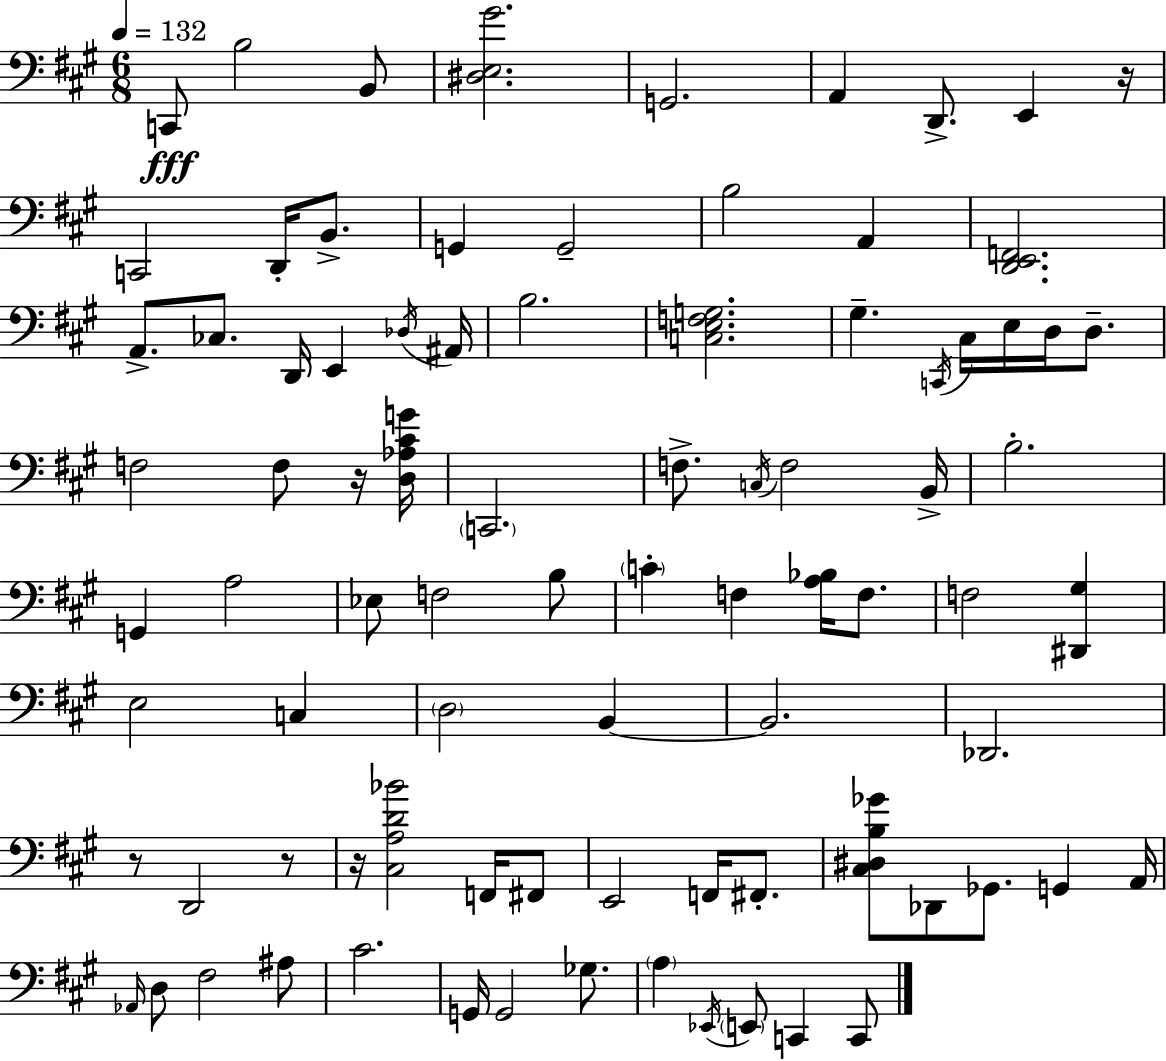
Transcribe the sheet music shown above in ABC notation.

X:1
T:
M:6/8
L:1/8
Q:1/4=132
K:A clef=bass
!fff!=C,, B,4 B,, | [^D,E,G]6 | =G,,6 | A,,2 !accent!D,,3/2 E,,2 z/2 |
=C,,4 .D,,/2 !accent!B,,3/2 | =G,,2 !tenuto!=G,,4 | B,4 A,,2 | [D,,E,,=F,,]6 |
!accent!A,,3/2 _C,3/2 D,,/2 E,,2 {/_D,/2} ^A,,/2 | B,6 | [=C,E,=F,=G,]6 | !tenuto!G,3 {/=C,,/2} ^C,/2 E,/2 D,/2 !tenuto!D,3/2 |
=F,4 =F, z/2 [D,_A,C=G]/2 | =C,,6 | !accent!=F,3/2 {/=C,/2} =F,4 !accent!B,,/2 | .B,6 |
=G,,2 A,4 | _E, =F,4 B, | .=C2 =F,2 [A,_B,]/2 =F,3/2 | =F,4 [^D,,G,]2 |
E,4 =C,2 | D,4 B,,2- | B,,6 | _D,,6 |
z D,,4 z | z/2 [C,A,D_B]4 =F,,/2 ^F,, | E,,4 =F,,/2 .^F,,3/2 | [C,^D,B,_G] _D,, _G,,3/2 =G,,2 A,,/2 |
{_A,,/2} D, F,4 ^A, | C6 | =G,,/2 =G,,4 _G,3/2 | A,2 {/_E,,/2} =E,, =C,,2 =C,, |]